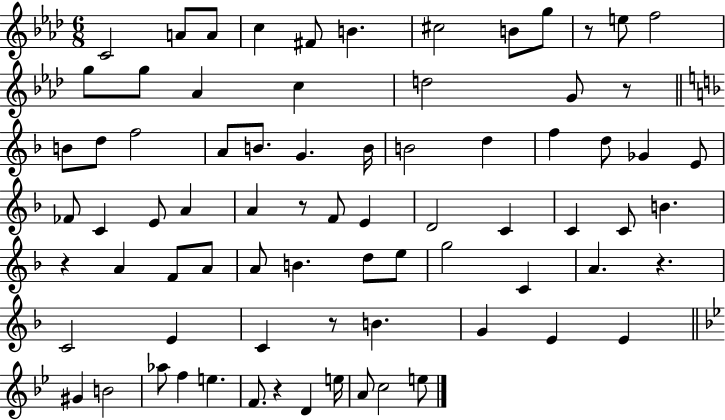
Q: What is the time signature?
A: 6/8